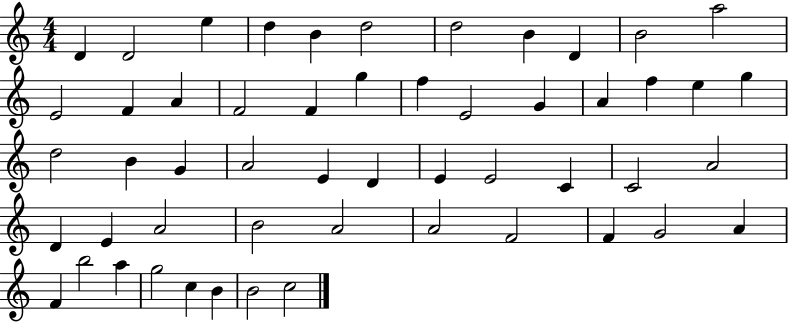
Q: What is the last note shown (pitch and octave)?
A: C5